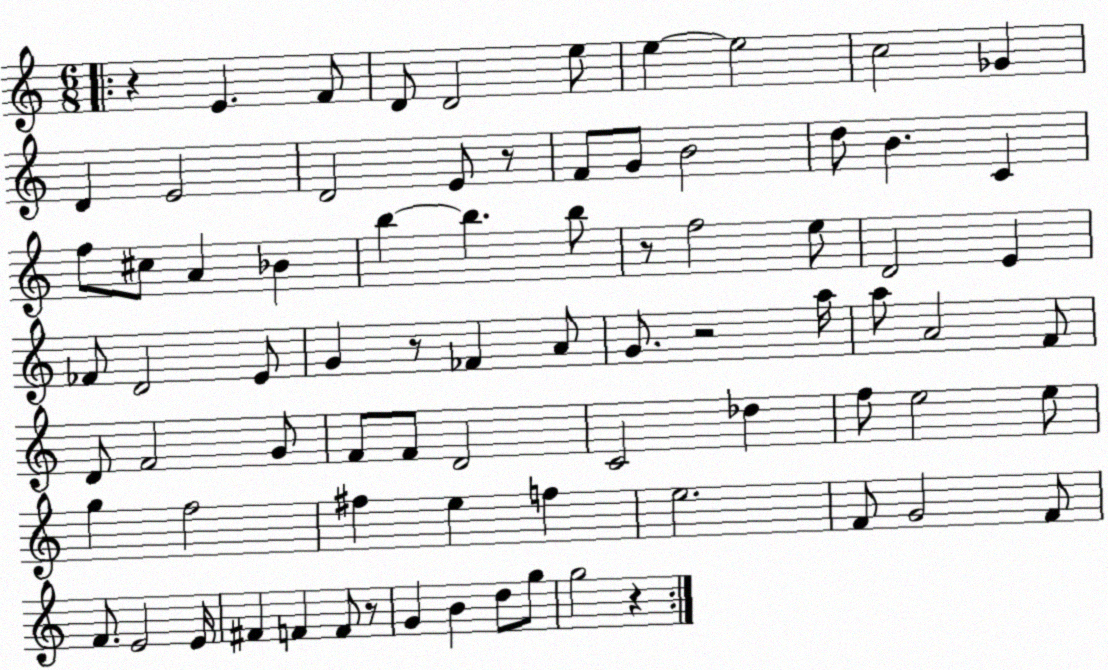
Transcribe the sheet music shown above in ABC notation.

X:1
T:
M:6/8
L:1/8
K:C
|: z2 E3 F | D D4 e | e2- e4 | c4 _G2 |
D2 E4 | D4 E z | F G B4 | d B3 C2 |
f ^c A2 _B2 | b2- b3 b | z f4 e | D4 E2 |
_F D4 E | G2 z _F2 A | G3/2 z4 a/2 | a A4 F |
D F4 G | F F D4 | C4 _d2 | f e4 e |
g2 f4 | ^f2 e2 =f2 | e6 | F G4 F |
F3/2 E4 E/2 | ^F2 =F2 =F z | G2 B2 d g | g4 z2 :|